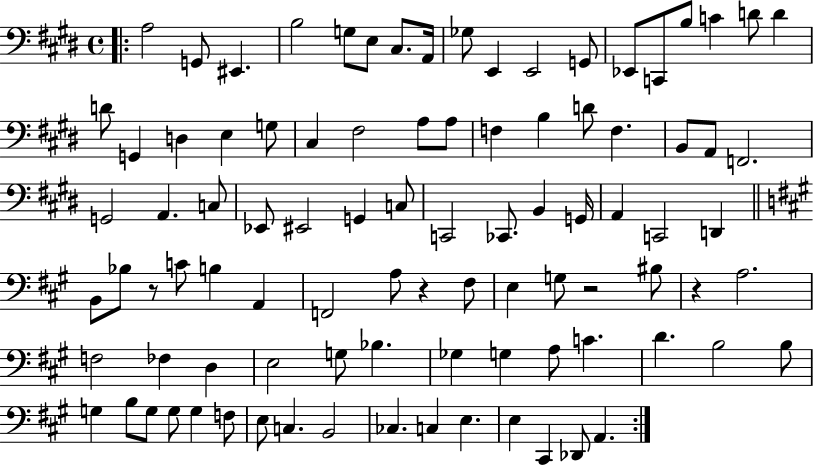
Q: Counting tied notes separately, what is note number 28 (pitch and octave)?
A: F3